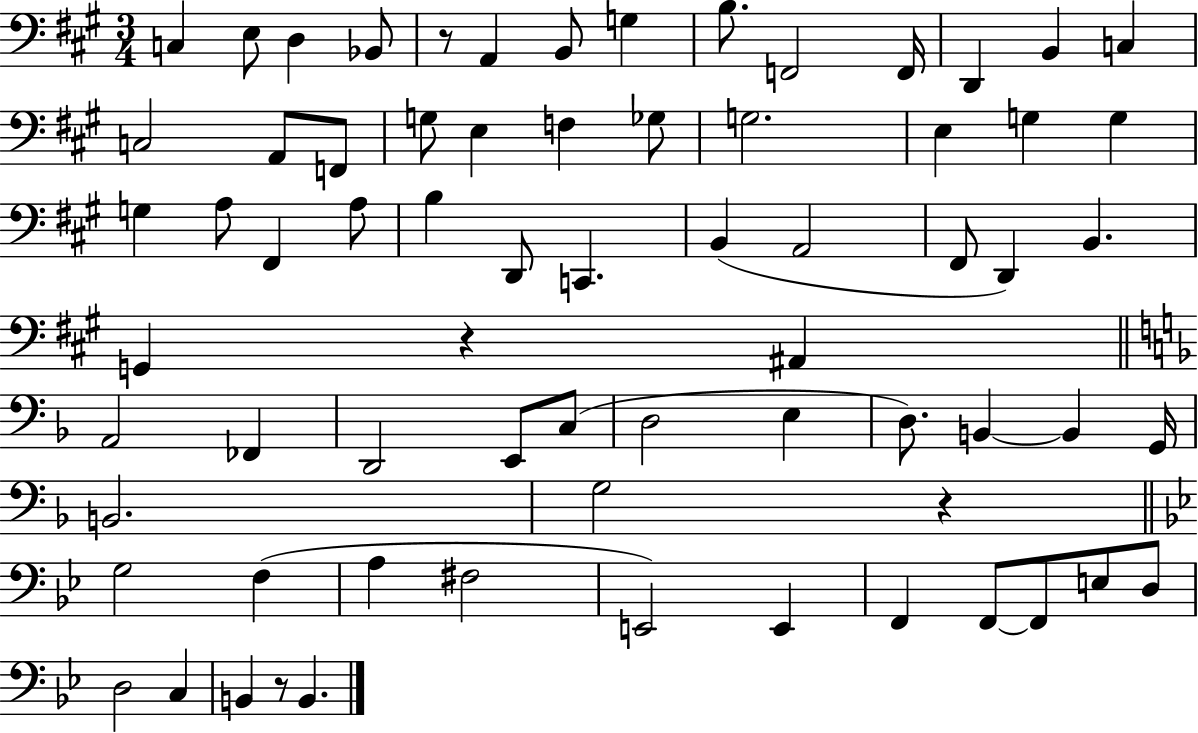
X:1
T:
M:3/4
L:1/8
K:A clef=bass
=C,2 E, D,2 _B,, | z A,,2 B,, =G,2 | B,3/2 =F,,4 =F,,/2 | D,,2 B,,2 =C,2 |
=C,4 A,, =F,, | =G, E,2 =F,2 _G, | =G,6 | E,2 =G,2 =G,2 |
=G,2 A, F,,2 A, | B,2 D,, =C,,3 | (B,,2 A,,4 | F,, D,,2) B,,3 |
=G,,2 z2 ^A,,2 ||
K:Dm clef=bass
A,,4 _F,,2 | D,,4 E,, (C, | D,4 E,2 | D,3/2) =B,,2- =B,,2 G,,/2 |
=B,,6 | G,4 z2 ||
K:Gm clef=bass
G,4 (F,2 | A,2 ^F,4 | =E,,4) =E,,2 | F,,2 F,,- F,, =E, D, |
D,4 C,2 | =B,,2 z =B,,3 |]